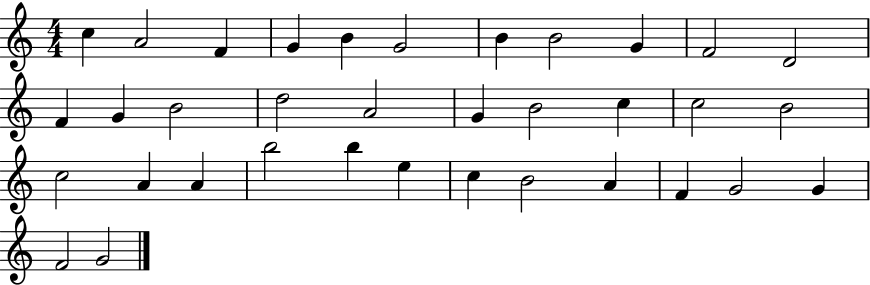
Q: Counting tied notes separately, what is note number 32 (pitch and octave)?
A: G4